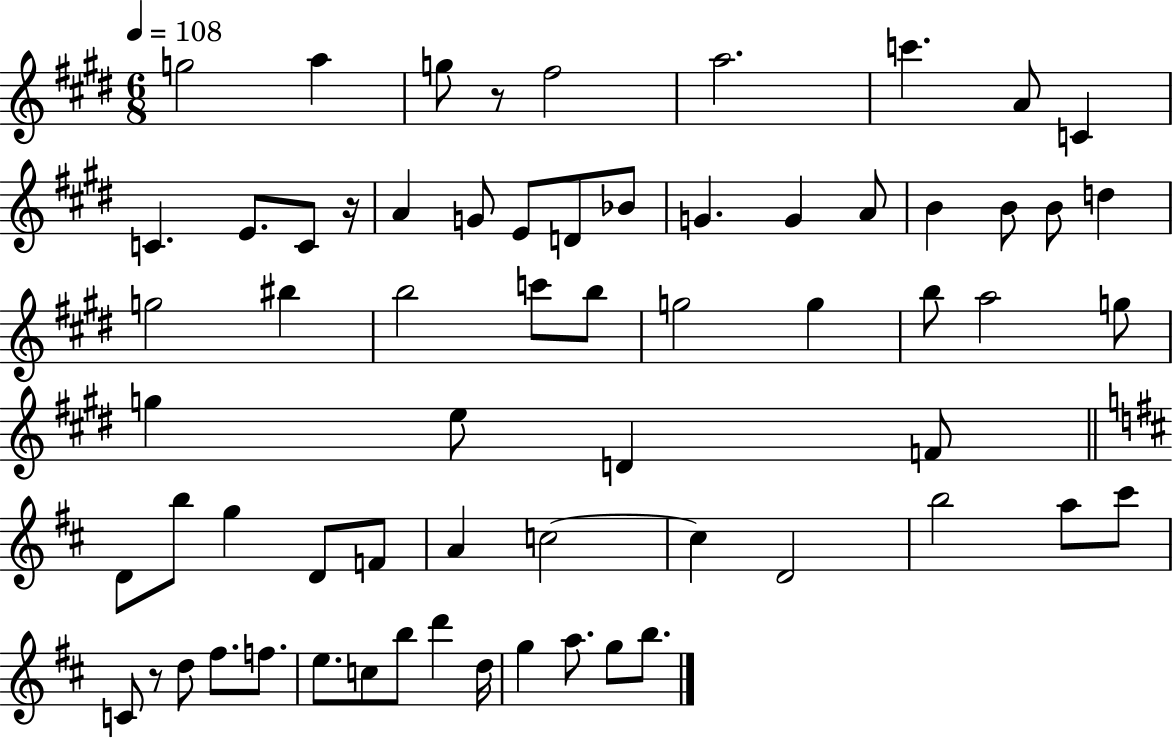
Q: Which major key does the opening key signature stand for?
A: E major